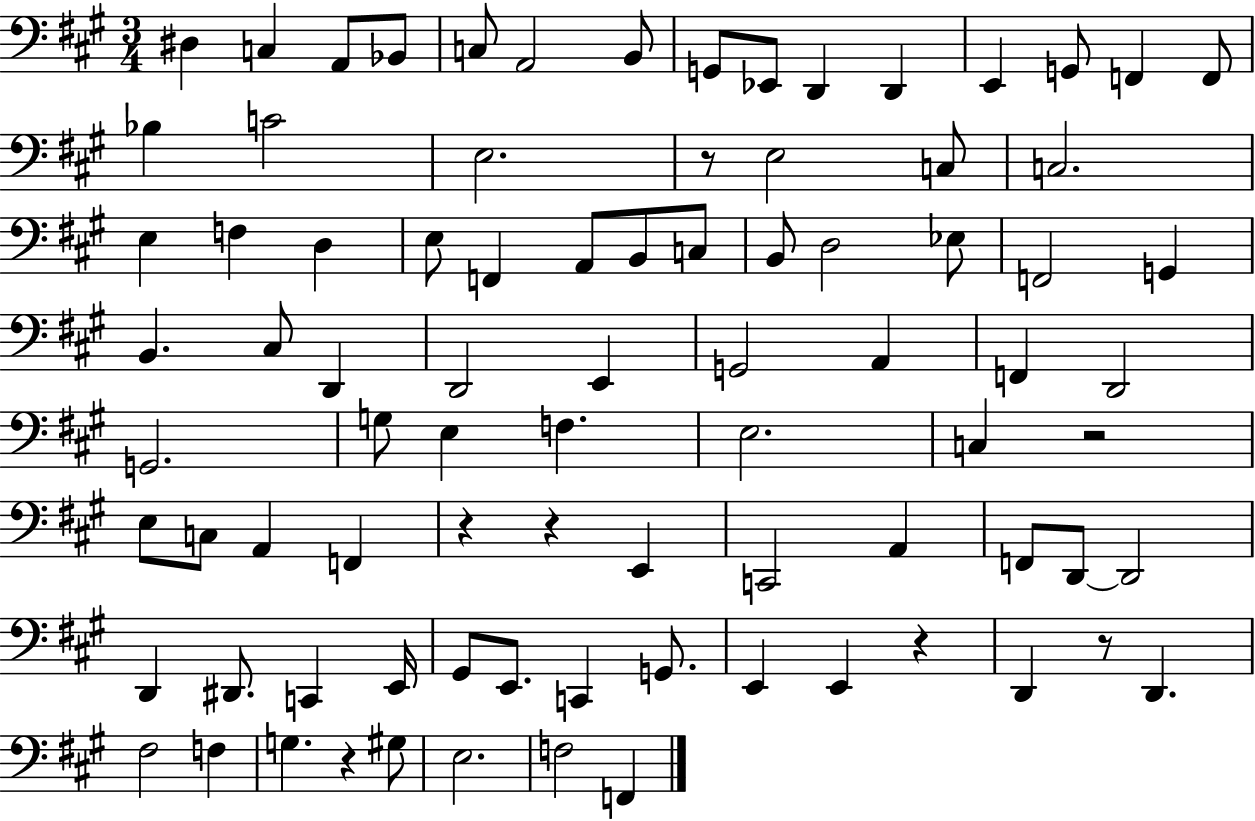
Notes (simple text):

D#3/q C3/q A2/e Bb2/e C3/e A2/h B2/e G2/e Eb2/e D2/q D2/q E2/q G2/e F2/q F2/e Bb3/q C4/h E3/h. R/e E3/h C3/e C3/h. E3/q F3/q D3/q E3/e F2/q A2/e B2/e C3/e B2/e D3/h Eb3/e F2/h G2/q B2/q. C#3/e D2/q D2/h E2/q G2/h A2/q F2/q D2/h G2/h. G3/e E3/q F3/q. E3/h. C3/q R/h E3/e C3/e A2/q F2/q R/q R/q E2/q C2/h A2/q F2/e D2/e D2/h D2/q D#2/e. C2/q E2/s G#2/e E2/e. C2/q G2/e. E2/q E2/q R/q D2/q R/e D2/q. F#3/h F3/q G3/q. R/q G#3/e E3/h. F3/h F2/q